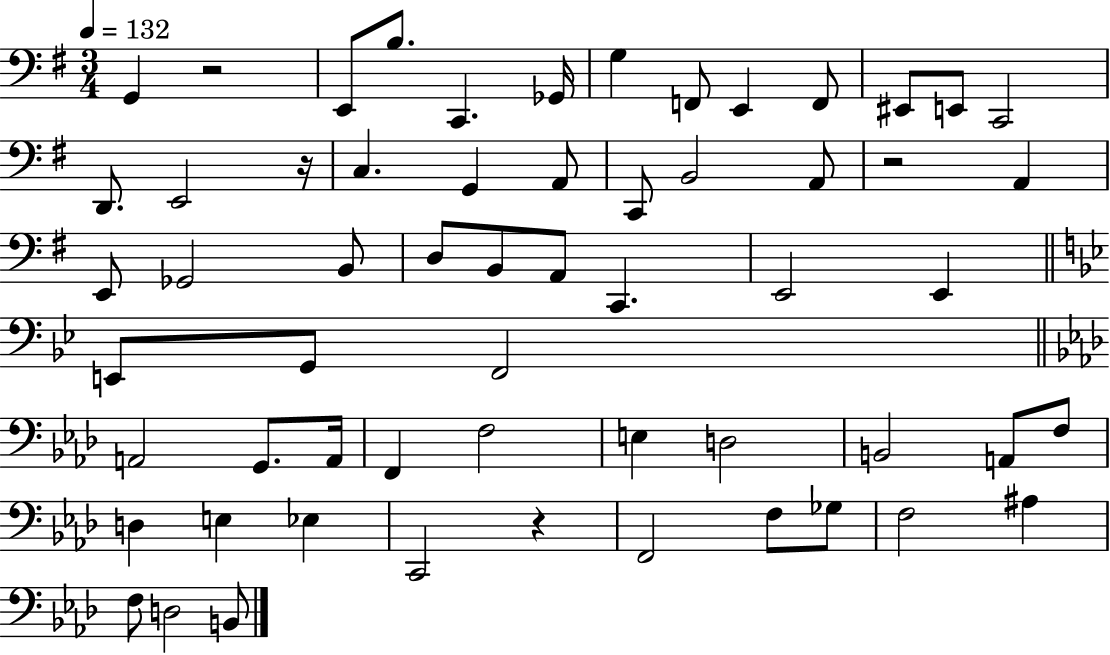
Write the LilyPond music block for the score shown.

{
  \clef bass
  \numericTimeSignature
  \time 3/4
  \key g \major
  \tempo 4 = 132
  g,4 r2 | e,8 b8. c,4. ges,16 | g4 f,8 e,4 f,8 | eis,8 e,8 c,2 | \break d,8. e,2 r16 | c4. g,4 a,8 | c,8 b,2 a,8 | r2 a,4 | \break e,8 ges,2 b,8 | d8 b,8 a,8 c,4. | e,2 e,4 | \bar "||" \break \key bes \major e,8 g,8 f,2 | \bar "||" \break \key aes \major a,2 g,8. a,16 | f,4 f2 | e4 d2 | b,2 a,8 f8 | \break d4 e4 ees4 | c,2 r4 | f,2 f8 ges8 | f2 ais4 | \break f8 d2 b,8 | \bar "|."
}